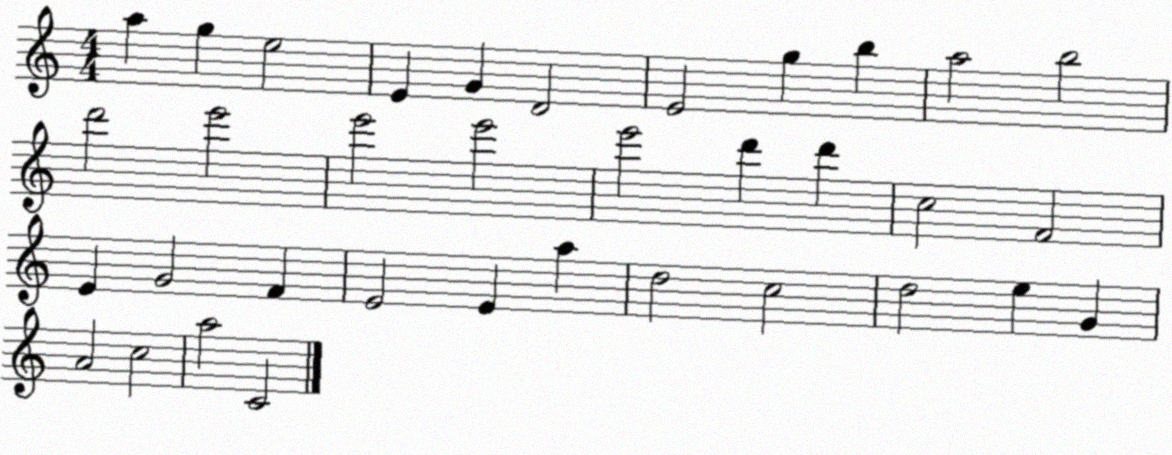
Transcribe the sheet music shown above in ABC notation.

X:1
T:
M:4/4
L:1/8
K:C
a2 g2 e4 | E2 G2 D4 | E4 g2 b2 | a4 b4 |
d'4 e'4 | e'4 e'4 | e'4 d'2 d'2 | c4 F4 |
E2 G4 F2 | E4 E2 a2 | d4 c4 | d4 e2 G2 |
A4 c4 | a4 C4 |]